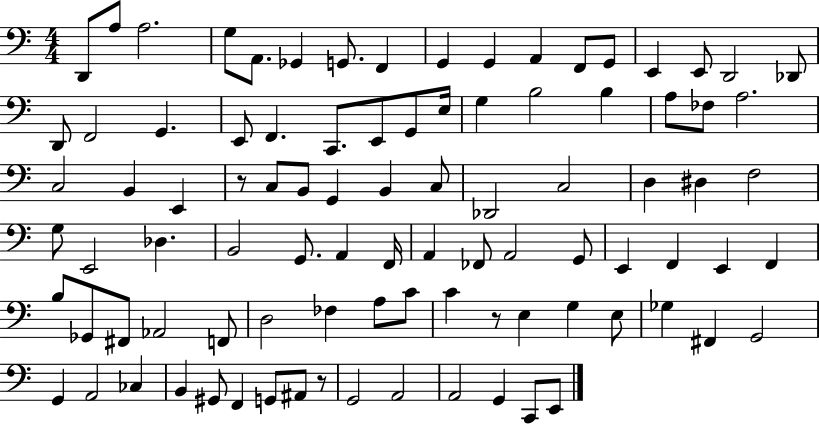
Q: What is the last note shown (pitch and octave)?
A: E2